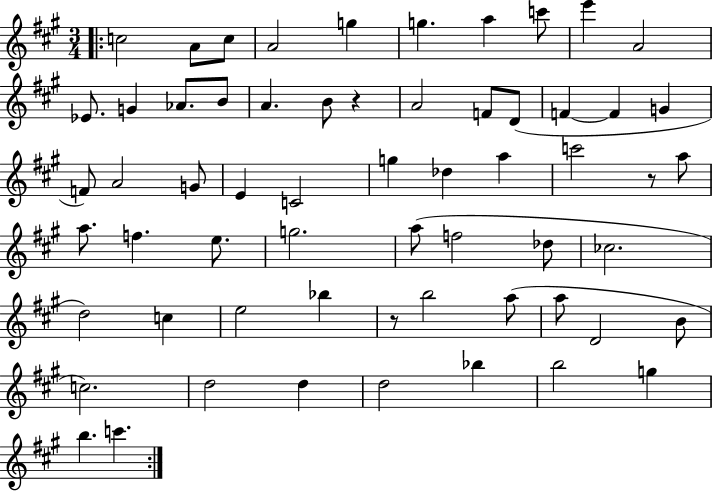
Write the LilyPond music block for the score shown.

{
  \clef treble
  \numericTimeSignature
  \time 3/4
  \key a \major
  \repeat volta 2 { \bar ".|:" c''2 a'8 c''8 | a'2 g''4 | g''4. a''4 c'''8 | e'''4 a'2 | \break ees'8. g'4 aes'8. b'8 | a'4. b'8 r4 | a'2 f'8 d'8( | f'4~ f'4 g'4 | \break f'8) a'2 g'8 | e'4 c'2 | g''4 des''4 a''4 | c'''2 r8 a''8 | \break a''8. f''4. e''8. | g''2. | a''8( f''2 des''8 | ces''2. | \break d''2) c''4 | e''2 bes''4 | r8 b''2 a''8( | a''8 d'2 b'8 | \break c''2.) | d''2 d''4 | d''2 bes''4 | b''2 g''4 | \break b''4. c'''4. | }
}